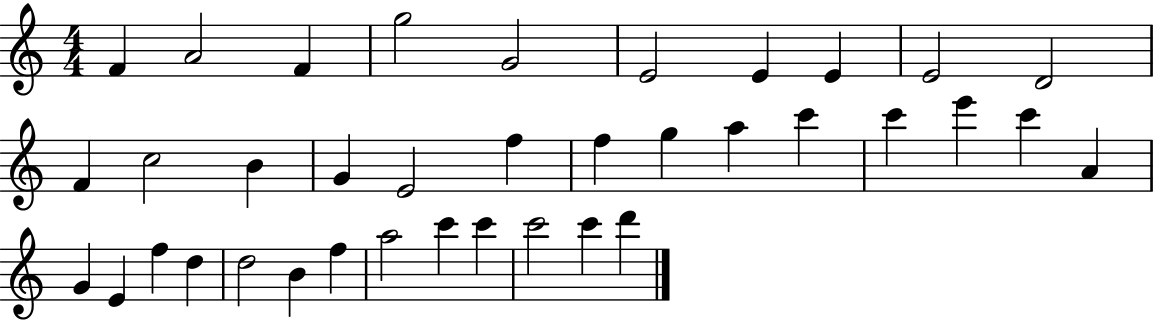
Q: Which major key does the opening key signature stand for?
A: C major